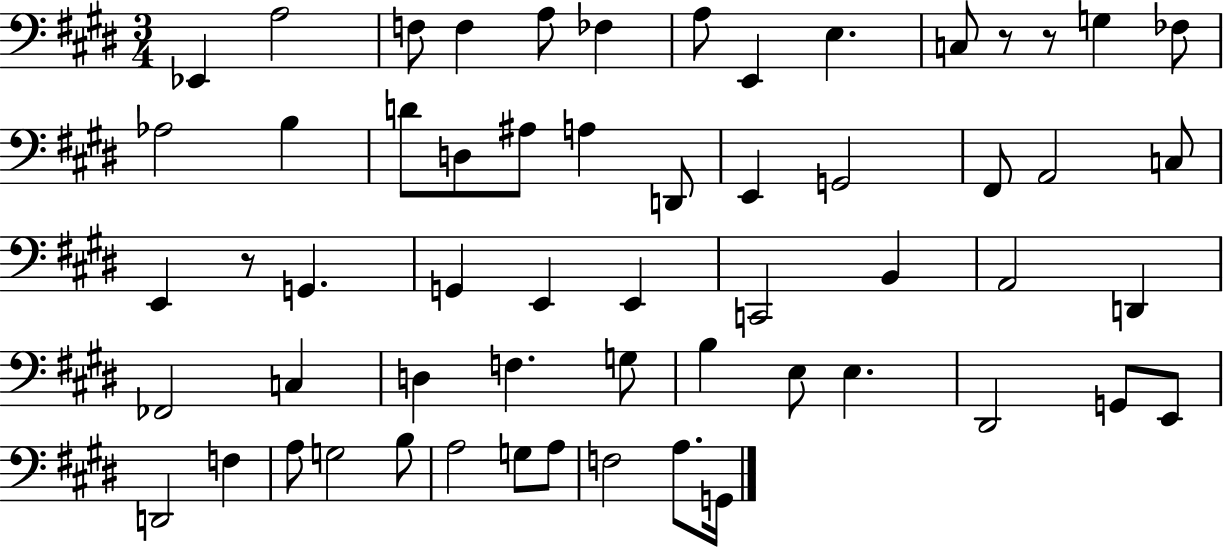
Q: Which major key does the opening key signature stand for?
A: E major